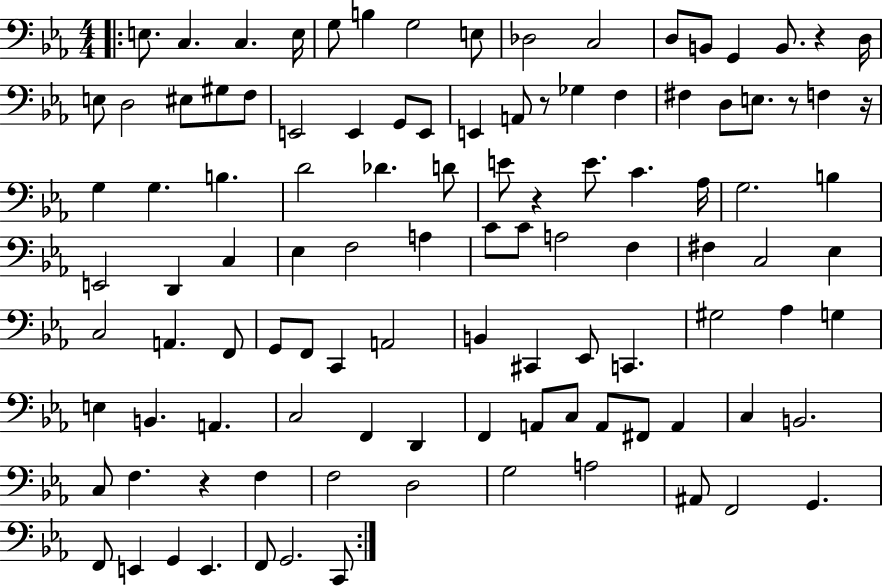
X:1
T:
M:4/4
L:1/8
K:Eb clef=bass
|: =E,3/2 C,3 C,3 =E,/2 | G, =B,2 G,4 =E, | _D,4 C,4 | D, =B,, G,,2 =B,,3/2 z2 D,/2 |
=E, D,4 ^E, ^G, F, | =E,,4 =E,,2 G,, =E,, | =E,,2 =A,, z _G,2 F,2 | ^F,2 D, =E,3/2 z =F,2 z/2 |
G,2 G,3 =B,3 | D4 _D3 =D | =E z2 =E3/2 C3 A,/2 | G,6 =B,2 |
=E,,4 D,,2 C,2 | E,2 F,4 =A,2 | C C =A,4 F,2 | ^F,2 C,4 E,2 |
C,4 =A,,3 F,, | G,, F,, C,,2 =A,,4 | =B,,2 ^C,,2 E,, =C,,3 | ^G,4 A,2 =G,2 |
=E,2 =B,,3 =A,,3 | C,4 F,,2 D,,2 | F,,2 =A,, C, =A,, ^F,, =A,,2 | C,2 =B,,6 |
C, F,3 z2 F,2 | F,4 D,4 | G,4 =A,4 | ^A,, F,,4 G,,3 |
F,, =E,,2 G,,2 =E,,3 | F,, G,,6 C,, :|